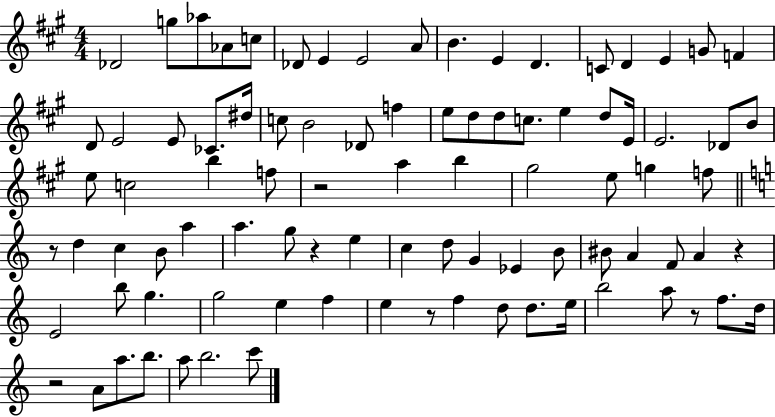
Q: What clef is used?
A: treble